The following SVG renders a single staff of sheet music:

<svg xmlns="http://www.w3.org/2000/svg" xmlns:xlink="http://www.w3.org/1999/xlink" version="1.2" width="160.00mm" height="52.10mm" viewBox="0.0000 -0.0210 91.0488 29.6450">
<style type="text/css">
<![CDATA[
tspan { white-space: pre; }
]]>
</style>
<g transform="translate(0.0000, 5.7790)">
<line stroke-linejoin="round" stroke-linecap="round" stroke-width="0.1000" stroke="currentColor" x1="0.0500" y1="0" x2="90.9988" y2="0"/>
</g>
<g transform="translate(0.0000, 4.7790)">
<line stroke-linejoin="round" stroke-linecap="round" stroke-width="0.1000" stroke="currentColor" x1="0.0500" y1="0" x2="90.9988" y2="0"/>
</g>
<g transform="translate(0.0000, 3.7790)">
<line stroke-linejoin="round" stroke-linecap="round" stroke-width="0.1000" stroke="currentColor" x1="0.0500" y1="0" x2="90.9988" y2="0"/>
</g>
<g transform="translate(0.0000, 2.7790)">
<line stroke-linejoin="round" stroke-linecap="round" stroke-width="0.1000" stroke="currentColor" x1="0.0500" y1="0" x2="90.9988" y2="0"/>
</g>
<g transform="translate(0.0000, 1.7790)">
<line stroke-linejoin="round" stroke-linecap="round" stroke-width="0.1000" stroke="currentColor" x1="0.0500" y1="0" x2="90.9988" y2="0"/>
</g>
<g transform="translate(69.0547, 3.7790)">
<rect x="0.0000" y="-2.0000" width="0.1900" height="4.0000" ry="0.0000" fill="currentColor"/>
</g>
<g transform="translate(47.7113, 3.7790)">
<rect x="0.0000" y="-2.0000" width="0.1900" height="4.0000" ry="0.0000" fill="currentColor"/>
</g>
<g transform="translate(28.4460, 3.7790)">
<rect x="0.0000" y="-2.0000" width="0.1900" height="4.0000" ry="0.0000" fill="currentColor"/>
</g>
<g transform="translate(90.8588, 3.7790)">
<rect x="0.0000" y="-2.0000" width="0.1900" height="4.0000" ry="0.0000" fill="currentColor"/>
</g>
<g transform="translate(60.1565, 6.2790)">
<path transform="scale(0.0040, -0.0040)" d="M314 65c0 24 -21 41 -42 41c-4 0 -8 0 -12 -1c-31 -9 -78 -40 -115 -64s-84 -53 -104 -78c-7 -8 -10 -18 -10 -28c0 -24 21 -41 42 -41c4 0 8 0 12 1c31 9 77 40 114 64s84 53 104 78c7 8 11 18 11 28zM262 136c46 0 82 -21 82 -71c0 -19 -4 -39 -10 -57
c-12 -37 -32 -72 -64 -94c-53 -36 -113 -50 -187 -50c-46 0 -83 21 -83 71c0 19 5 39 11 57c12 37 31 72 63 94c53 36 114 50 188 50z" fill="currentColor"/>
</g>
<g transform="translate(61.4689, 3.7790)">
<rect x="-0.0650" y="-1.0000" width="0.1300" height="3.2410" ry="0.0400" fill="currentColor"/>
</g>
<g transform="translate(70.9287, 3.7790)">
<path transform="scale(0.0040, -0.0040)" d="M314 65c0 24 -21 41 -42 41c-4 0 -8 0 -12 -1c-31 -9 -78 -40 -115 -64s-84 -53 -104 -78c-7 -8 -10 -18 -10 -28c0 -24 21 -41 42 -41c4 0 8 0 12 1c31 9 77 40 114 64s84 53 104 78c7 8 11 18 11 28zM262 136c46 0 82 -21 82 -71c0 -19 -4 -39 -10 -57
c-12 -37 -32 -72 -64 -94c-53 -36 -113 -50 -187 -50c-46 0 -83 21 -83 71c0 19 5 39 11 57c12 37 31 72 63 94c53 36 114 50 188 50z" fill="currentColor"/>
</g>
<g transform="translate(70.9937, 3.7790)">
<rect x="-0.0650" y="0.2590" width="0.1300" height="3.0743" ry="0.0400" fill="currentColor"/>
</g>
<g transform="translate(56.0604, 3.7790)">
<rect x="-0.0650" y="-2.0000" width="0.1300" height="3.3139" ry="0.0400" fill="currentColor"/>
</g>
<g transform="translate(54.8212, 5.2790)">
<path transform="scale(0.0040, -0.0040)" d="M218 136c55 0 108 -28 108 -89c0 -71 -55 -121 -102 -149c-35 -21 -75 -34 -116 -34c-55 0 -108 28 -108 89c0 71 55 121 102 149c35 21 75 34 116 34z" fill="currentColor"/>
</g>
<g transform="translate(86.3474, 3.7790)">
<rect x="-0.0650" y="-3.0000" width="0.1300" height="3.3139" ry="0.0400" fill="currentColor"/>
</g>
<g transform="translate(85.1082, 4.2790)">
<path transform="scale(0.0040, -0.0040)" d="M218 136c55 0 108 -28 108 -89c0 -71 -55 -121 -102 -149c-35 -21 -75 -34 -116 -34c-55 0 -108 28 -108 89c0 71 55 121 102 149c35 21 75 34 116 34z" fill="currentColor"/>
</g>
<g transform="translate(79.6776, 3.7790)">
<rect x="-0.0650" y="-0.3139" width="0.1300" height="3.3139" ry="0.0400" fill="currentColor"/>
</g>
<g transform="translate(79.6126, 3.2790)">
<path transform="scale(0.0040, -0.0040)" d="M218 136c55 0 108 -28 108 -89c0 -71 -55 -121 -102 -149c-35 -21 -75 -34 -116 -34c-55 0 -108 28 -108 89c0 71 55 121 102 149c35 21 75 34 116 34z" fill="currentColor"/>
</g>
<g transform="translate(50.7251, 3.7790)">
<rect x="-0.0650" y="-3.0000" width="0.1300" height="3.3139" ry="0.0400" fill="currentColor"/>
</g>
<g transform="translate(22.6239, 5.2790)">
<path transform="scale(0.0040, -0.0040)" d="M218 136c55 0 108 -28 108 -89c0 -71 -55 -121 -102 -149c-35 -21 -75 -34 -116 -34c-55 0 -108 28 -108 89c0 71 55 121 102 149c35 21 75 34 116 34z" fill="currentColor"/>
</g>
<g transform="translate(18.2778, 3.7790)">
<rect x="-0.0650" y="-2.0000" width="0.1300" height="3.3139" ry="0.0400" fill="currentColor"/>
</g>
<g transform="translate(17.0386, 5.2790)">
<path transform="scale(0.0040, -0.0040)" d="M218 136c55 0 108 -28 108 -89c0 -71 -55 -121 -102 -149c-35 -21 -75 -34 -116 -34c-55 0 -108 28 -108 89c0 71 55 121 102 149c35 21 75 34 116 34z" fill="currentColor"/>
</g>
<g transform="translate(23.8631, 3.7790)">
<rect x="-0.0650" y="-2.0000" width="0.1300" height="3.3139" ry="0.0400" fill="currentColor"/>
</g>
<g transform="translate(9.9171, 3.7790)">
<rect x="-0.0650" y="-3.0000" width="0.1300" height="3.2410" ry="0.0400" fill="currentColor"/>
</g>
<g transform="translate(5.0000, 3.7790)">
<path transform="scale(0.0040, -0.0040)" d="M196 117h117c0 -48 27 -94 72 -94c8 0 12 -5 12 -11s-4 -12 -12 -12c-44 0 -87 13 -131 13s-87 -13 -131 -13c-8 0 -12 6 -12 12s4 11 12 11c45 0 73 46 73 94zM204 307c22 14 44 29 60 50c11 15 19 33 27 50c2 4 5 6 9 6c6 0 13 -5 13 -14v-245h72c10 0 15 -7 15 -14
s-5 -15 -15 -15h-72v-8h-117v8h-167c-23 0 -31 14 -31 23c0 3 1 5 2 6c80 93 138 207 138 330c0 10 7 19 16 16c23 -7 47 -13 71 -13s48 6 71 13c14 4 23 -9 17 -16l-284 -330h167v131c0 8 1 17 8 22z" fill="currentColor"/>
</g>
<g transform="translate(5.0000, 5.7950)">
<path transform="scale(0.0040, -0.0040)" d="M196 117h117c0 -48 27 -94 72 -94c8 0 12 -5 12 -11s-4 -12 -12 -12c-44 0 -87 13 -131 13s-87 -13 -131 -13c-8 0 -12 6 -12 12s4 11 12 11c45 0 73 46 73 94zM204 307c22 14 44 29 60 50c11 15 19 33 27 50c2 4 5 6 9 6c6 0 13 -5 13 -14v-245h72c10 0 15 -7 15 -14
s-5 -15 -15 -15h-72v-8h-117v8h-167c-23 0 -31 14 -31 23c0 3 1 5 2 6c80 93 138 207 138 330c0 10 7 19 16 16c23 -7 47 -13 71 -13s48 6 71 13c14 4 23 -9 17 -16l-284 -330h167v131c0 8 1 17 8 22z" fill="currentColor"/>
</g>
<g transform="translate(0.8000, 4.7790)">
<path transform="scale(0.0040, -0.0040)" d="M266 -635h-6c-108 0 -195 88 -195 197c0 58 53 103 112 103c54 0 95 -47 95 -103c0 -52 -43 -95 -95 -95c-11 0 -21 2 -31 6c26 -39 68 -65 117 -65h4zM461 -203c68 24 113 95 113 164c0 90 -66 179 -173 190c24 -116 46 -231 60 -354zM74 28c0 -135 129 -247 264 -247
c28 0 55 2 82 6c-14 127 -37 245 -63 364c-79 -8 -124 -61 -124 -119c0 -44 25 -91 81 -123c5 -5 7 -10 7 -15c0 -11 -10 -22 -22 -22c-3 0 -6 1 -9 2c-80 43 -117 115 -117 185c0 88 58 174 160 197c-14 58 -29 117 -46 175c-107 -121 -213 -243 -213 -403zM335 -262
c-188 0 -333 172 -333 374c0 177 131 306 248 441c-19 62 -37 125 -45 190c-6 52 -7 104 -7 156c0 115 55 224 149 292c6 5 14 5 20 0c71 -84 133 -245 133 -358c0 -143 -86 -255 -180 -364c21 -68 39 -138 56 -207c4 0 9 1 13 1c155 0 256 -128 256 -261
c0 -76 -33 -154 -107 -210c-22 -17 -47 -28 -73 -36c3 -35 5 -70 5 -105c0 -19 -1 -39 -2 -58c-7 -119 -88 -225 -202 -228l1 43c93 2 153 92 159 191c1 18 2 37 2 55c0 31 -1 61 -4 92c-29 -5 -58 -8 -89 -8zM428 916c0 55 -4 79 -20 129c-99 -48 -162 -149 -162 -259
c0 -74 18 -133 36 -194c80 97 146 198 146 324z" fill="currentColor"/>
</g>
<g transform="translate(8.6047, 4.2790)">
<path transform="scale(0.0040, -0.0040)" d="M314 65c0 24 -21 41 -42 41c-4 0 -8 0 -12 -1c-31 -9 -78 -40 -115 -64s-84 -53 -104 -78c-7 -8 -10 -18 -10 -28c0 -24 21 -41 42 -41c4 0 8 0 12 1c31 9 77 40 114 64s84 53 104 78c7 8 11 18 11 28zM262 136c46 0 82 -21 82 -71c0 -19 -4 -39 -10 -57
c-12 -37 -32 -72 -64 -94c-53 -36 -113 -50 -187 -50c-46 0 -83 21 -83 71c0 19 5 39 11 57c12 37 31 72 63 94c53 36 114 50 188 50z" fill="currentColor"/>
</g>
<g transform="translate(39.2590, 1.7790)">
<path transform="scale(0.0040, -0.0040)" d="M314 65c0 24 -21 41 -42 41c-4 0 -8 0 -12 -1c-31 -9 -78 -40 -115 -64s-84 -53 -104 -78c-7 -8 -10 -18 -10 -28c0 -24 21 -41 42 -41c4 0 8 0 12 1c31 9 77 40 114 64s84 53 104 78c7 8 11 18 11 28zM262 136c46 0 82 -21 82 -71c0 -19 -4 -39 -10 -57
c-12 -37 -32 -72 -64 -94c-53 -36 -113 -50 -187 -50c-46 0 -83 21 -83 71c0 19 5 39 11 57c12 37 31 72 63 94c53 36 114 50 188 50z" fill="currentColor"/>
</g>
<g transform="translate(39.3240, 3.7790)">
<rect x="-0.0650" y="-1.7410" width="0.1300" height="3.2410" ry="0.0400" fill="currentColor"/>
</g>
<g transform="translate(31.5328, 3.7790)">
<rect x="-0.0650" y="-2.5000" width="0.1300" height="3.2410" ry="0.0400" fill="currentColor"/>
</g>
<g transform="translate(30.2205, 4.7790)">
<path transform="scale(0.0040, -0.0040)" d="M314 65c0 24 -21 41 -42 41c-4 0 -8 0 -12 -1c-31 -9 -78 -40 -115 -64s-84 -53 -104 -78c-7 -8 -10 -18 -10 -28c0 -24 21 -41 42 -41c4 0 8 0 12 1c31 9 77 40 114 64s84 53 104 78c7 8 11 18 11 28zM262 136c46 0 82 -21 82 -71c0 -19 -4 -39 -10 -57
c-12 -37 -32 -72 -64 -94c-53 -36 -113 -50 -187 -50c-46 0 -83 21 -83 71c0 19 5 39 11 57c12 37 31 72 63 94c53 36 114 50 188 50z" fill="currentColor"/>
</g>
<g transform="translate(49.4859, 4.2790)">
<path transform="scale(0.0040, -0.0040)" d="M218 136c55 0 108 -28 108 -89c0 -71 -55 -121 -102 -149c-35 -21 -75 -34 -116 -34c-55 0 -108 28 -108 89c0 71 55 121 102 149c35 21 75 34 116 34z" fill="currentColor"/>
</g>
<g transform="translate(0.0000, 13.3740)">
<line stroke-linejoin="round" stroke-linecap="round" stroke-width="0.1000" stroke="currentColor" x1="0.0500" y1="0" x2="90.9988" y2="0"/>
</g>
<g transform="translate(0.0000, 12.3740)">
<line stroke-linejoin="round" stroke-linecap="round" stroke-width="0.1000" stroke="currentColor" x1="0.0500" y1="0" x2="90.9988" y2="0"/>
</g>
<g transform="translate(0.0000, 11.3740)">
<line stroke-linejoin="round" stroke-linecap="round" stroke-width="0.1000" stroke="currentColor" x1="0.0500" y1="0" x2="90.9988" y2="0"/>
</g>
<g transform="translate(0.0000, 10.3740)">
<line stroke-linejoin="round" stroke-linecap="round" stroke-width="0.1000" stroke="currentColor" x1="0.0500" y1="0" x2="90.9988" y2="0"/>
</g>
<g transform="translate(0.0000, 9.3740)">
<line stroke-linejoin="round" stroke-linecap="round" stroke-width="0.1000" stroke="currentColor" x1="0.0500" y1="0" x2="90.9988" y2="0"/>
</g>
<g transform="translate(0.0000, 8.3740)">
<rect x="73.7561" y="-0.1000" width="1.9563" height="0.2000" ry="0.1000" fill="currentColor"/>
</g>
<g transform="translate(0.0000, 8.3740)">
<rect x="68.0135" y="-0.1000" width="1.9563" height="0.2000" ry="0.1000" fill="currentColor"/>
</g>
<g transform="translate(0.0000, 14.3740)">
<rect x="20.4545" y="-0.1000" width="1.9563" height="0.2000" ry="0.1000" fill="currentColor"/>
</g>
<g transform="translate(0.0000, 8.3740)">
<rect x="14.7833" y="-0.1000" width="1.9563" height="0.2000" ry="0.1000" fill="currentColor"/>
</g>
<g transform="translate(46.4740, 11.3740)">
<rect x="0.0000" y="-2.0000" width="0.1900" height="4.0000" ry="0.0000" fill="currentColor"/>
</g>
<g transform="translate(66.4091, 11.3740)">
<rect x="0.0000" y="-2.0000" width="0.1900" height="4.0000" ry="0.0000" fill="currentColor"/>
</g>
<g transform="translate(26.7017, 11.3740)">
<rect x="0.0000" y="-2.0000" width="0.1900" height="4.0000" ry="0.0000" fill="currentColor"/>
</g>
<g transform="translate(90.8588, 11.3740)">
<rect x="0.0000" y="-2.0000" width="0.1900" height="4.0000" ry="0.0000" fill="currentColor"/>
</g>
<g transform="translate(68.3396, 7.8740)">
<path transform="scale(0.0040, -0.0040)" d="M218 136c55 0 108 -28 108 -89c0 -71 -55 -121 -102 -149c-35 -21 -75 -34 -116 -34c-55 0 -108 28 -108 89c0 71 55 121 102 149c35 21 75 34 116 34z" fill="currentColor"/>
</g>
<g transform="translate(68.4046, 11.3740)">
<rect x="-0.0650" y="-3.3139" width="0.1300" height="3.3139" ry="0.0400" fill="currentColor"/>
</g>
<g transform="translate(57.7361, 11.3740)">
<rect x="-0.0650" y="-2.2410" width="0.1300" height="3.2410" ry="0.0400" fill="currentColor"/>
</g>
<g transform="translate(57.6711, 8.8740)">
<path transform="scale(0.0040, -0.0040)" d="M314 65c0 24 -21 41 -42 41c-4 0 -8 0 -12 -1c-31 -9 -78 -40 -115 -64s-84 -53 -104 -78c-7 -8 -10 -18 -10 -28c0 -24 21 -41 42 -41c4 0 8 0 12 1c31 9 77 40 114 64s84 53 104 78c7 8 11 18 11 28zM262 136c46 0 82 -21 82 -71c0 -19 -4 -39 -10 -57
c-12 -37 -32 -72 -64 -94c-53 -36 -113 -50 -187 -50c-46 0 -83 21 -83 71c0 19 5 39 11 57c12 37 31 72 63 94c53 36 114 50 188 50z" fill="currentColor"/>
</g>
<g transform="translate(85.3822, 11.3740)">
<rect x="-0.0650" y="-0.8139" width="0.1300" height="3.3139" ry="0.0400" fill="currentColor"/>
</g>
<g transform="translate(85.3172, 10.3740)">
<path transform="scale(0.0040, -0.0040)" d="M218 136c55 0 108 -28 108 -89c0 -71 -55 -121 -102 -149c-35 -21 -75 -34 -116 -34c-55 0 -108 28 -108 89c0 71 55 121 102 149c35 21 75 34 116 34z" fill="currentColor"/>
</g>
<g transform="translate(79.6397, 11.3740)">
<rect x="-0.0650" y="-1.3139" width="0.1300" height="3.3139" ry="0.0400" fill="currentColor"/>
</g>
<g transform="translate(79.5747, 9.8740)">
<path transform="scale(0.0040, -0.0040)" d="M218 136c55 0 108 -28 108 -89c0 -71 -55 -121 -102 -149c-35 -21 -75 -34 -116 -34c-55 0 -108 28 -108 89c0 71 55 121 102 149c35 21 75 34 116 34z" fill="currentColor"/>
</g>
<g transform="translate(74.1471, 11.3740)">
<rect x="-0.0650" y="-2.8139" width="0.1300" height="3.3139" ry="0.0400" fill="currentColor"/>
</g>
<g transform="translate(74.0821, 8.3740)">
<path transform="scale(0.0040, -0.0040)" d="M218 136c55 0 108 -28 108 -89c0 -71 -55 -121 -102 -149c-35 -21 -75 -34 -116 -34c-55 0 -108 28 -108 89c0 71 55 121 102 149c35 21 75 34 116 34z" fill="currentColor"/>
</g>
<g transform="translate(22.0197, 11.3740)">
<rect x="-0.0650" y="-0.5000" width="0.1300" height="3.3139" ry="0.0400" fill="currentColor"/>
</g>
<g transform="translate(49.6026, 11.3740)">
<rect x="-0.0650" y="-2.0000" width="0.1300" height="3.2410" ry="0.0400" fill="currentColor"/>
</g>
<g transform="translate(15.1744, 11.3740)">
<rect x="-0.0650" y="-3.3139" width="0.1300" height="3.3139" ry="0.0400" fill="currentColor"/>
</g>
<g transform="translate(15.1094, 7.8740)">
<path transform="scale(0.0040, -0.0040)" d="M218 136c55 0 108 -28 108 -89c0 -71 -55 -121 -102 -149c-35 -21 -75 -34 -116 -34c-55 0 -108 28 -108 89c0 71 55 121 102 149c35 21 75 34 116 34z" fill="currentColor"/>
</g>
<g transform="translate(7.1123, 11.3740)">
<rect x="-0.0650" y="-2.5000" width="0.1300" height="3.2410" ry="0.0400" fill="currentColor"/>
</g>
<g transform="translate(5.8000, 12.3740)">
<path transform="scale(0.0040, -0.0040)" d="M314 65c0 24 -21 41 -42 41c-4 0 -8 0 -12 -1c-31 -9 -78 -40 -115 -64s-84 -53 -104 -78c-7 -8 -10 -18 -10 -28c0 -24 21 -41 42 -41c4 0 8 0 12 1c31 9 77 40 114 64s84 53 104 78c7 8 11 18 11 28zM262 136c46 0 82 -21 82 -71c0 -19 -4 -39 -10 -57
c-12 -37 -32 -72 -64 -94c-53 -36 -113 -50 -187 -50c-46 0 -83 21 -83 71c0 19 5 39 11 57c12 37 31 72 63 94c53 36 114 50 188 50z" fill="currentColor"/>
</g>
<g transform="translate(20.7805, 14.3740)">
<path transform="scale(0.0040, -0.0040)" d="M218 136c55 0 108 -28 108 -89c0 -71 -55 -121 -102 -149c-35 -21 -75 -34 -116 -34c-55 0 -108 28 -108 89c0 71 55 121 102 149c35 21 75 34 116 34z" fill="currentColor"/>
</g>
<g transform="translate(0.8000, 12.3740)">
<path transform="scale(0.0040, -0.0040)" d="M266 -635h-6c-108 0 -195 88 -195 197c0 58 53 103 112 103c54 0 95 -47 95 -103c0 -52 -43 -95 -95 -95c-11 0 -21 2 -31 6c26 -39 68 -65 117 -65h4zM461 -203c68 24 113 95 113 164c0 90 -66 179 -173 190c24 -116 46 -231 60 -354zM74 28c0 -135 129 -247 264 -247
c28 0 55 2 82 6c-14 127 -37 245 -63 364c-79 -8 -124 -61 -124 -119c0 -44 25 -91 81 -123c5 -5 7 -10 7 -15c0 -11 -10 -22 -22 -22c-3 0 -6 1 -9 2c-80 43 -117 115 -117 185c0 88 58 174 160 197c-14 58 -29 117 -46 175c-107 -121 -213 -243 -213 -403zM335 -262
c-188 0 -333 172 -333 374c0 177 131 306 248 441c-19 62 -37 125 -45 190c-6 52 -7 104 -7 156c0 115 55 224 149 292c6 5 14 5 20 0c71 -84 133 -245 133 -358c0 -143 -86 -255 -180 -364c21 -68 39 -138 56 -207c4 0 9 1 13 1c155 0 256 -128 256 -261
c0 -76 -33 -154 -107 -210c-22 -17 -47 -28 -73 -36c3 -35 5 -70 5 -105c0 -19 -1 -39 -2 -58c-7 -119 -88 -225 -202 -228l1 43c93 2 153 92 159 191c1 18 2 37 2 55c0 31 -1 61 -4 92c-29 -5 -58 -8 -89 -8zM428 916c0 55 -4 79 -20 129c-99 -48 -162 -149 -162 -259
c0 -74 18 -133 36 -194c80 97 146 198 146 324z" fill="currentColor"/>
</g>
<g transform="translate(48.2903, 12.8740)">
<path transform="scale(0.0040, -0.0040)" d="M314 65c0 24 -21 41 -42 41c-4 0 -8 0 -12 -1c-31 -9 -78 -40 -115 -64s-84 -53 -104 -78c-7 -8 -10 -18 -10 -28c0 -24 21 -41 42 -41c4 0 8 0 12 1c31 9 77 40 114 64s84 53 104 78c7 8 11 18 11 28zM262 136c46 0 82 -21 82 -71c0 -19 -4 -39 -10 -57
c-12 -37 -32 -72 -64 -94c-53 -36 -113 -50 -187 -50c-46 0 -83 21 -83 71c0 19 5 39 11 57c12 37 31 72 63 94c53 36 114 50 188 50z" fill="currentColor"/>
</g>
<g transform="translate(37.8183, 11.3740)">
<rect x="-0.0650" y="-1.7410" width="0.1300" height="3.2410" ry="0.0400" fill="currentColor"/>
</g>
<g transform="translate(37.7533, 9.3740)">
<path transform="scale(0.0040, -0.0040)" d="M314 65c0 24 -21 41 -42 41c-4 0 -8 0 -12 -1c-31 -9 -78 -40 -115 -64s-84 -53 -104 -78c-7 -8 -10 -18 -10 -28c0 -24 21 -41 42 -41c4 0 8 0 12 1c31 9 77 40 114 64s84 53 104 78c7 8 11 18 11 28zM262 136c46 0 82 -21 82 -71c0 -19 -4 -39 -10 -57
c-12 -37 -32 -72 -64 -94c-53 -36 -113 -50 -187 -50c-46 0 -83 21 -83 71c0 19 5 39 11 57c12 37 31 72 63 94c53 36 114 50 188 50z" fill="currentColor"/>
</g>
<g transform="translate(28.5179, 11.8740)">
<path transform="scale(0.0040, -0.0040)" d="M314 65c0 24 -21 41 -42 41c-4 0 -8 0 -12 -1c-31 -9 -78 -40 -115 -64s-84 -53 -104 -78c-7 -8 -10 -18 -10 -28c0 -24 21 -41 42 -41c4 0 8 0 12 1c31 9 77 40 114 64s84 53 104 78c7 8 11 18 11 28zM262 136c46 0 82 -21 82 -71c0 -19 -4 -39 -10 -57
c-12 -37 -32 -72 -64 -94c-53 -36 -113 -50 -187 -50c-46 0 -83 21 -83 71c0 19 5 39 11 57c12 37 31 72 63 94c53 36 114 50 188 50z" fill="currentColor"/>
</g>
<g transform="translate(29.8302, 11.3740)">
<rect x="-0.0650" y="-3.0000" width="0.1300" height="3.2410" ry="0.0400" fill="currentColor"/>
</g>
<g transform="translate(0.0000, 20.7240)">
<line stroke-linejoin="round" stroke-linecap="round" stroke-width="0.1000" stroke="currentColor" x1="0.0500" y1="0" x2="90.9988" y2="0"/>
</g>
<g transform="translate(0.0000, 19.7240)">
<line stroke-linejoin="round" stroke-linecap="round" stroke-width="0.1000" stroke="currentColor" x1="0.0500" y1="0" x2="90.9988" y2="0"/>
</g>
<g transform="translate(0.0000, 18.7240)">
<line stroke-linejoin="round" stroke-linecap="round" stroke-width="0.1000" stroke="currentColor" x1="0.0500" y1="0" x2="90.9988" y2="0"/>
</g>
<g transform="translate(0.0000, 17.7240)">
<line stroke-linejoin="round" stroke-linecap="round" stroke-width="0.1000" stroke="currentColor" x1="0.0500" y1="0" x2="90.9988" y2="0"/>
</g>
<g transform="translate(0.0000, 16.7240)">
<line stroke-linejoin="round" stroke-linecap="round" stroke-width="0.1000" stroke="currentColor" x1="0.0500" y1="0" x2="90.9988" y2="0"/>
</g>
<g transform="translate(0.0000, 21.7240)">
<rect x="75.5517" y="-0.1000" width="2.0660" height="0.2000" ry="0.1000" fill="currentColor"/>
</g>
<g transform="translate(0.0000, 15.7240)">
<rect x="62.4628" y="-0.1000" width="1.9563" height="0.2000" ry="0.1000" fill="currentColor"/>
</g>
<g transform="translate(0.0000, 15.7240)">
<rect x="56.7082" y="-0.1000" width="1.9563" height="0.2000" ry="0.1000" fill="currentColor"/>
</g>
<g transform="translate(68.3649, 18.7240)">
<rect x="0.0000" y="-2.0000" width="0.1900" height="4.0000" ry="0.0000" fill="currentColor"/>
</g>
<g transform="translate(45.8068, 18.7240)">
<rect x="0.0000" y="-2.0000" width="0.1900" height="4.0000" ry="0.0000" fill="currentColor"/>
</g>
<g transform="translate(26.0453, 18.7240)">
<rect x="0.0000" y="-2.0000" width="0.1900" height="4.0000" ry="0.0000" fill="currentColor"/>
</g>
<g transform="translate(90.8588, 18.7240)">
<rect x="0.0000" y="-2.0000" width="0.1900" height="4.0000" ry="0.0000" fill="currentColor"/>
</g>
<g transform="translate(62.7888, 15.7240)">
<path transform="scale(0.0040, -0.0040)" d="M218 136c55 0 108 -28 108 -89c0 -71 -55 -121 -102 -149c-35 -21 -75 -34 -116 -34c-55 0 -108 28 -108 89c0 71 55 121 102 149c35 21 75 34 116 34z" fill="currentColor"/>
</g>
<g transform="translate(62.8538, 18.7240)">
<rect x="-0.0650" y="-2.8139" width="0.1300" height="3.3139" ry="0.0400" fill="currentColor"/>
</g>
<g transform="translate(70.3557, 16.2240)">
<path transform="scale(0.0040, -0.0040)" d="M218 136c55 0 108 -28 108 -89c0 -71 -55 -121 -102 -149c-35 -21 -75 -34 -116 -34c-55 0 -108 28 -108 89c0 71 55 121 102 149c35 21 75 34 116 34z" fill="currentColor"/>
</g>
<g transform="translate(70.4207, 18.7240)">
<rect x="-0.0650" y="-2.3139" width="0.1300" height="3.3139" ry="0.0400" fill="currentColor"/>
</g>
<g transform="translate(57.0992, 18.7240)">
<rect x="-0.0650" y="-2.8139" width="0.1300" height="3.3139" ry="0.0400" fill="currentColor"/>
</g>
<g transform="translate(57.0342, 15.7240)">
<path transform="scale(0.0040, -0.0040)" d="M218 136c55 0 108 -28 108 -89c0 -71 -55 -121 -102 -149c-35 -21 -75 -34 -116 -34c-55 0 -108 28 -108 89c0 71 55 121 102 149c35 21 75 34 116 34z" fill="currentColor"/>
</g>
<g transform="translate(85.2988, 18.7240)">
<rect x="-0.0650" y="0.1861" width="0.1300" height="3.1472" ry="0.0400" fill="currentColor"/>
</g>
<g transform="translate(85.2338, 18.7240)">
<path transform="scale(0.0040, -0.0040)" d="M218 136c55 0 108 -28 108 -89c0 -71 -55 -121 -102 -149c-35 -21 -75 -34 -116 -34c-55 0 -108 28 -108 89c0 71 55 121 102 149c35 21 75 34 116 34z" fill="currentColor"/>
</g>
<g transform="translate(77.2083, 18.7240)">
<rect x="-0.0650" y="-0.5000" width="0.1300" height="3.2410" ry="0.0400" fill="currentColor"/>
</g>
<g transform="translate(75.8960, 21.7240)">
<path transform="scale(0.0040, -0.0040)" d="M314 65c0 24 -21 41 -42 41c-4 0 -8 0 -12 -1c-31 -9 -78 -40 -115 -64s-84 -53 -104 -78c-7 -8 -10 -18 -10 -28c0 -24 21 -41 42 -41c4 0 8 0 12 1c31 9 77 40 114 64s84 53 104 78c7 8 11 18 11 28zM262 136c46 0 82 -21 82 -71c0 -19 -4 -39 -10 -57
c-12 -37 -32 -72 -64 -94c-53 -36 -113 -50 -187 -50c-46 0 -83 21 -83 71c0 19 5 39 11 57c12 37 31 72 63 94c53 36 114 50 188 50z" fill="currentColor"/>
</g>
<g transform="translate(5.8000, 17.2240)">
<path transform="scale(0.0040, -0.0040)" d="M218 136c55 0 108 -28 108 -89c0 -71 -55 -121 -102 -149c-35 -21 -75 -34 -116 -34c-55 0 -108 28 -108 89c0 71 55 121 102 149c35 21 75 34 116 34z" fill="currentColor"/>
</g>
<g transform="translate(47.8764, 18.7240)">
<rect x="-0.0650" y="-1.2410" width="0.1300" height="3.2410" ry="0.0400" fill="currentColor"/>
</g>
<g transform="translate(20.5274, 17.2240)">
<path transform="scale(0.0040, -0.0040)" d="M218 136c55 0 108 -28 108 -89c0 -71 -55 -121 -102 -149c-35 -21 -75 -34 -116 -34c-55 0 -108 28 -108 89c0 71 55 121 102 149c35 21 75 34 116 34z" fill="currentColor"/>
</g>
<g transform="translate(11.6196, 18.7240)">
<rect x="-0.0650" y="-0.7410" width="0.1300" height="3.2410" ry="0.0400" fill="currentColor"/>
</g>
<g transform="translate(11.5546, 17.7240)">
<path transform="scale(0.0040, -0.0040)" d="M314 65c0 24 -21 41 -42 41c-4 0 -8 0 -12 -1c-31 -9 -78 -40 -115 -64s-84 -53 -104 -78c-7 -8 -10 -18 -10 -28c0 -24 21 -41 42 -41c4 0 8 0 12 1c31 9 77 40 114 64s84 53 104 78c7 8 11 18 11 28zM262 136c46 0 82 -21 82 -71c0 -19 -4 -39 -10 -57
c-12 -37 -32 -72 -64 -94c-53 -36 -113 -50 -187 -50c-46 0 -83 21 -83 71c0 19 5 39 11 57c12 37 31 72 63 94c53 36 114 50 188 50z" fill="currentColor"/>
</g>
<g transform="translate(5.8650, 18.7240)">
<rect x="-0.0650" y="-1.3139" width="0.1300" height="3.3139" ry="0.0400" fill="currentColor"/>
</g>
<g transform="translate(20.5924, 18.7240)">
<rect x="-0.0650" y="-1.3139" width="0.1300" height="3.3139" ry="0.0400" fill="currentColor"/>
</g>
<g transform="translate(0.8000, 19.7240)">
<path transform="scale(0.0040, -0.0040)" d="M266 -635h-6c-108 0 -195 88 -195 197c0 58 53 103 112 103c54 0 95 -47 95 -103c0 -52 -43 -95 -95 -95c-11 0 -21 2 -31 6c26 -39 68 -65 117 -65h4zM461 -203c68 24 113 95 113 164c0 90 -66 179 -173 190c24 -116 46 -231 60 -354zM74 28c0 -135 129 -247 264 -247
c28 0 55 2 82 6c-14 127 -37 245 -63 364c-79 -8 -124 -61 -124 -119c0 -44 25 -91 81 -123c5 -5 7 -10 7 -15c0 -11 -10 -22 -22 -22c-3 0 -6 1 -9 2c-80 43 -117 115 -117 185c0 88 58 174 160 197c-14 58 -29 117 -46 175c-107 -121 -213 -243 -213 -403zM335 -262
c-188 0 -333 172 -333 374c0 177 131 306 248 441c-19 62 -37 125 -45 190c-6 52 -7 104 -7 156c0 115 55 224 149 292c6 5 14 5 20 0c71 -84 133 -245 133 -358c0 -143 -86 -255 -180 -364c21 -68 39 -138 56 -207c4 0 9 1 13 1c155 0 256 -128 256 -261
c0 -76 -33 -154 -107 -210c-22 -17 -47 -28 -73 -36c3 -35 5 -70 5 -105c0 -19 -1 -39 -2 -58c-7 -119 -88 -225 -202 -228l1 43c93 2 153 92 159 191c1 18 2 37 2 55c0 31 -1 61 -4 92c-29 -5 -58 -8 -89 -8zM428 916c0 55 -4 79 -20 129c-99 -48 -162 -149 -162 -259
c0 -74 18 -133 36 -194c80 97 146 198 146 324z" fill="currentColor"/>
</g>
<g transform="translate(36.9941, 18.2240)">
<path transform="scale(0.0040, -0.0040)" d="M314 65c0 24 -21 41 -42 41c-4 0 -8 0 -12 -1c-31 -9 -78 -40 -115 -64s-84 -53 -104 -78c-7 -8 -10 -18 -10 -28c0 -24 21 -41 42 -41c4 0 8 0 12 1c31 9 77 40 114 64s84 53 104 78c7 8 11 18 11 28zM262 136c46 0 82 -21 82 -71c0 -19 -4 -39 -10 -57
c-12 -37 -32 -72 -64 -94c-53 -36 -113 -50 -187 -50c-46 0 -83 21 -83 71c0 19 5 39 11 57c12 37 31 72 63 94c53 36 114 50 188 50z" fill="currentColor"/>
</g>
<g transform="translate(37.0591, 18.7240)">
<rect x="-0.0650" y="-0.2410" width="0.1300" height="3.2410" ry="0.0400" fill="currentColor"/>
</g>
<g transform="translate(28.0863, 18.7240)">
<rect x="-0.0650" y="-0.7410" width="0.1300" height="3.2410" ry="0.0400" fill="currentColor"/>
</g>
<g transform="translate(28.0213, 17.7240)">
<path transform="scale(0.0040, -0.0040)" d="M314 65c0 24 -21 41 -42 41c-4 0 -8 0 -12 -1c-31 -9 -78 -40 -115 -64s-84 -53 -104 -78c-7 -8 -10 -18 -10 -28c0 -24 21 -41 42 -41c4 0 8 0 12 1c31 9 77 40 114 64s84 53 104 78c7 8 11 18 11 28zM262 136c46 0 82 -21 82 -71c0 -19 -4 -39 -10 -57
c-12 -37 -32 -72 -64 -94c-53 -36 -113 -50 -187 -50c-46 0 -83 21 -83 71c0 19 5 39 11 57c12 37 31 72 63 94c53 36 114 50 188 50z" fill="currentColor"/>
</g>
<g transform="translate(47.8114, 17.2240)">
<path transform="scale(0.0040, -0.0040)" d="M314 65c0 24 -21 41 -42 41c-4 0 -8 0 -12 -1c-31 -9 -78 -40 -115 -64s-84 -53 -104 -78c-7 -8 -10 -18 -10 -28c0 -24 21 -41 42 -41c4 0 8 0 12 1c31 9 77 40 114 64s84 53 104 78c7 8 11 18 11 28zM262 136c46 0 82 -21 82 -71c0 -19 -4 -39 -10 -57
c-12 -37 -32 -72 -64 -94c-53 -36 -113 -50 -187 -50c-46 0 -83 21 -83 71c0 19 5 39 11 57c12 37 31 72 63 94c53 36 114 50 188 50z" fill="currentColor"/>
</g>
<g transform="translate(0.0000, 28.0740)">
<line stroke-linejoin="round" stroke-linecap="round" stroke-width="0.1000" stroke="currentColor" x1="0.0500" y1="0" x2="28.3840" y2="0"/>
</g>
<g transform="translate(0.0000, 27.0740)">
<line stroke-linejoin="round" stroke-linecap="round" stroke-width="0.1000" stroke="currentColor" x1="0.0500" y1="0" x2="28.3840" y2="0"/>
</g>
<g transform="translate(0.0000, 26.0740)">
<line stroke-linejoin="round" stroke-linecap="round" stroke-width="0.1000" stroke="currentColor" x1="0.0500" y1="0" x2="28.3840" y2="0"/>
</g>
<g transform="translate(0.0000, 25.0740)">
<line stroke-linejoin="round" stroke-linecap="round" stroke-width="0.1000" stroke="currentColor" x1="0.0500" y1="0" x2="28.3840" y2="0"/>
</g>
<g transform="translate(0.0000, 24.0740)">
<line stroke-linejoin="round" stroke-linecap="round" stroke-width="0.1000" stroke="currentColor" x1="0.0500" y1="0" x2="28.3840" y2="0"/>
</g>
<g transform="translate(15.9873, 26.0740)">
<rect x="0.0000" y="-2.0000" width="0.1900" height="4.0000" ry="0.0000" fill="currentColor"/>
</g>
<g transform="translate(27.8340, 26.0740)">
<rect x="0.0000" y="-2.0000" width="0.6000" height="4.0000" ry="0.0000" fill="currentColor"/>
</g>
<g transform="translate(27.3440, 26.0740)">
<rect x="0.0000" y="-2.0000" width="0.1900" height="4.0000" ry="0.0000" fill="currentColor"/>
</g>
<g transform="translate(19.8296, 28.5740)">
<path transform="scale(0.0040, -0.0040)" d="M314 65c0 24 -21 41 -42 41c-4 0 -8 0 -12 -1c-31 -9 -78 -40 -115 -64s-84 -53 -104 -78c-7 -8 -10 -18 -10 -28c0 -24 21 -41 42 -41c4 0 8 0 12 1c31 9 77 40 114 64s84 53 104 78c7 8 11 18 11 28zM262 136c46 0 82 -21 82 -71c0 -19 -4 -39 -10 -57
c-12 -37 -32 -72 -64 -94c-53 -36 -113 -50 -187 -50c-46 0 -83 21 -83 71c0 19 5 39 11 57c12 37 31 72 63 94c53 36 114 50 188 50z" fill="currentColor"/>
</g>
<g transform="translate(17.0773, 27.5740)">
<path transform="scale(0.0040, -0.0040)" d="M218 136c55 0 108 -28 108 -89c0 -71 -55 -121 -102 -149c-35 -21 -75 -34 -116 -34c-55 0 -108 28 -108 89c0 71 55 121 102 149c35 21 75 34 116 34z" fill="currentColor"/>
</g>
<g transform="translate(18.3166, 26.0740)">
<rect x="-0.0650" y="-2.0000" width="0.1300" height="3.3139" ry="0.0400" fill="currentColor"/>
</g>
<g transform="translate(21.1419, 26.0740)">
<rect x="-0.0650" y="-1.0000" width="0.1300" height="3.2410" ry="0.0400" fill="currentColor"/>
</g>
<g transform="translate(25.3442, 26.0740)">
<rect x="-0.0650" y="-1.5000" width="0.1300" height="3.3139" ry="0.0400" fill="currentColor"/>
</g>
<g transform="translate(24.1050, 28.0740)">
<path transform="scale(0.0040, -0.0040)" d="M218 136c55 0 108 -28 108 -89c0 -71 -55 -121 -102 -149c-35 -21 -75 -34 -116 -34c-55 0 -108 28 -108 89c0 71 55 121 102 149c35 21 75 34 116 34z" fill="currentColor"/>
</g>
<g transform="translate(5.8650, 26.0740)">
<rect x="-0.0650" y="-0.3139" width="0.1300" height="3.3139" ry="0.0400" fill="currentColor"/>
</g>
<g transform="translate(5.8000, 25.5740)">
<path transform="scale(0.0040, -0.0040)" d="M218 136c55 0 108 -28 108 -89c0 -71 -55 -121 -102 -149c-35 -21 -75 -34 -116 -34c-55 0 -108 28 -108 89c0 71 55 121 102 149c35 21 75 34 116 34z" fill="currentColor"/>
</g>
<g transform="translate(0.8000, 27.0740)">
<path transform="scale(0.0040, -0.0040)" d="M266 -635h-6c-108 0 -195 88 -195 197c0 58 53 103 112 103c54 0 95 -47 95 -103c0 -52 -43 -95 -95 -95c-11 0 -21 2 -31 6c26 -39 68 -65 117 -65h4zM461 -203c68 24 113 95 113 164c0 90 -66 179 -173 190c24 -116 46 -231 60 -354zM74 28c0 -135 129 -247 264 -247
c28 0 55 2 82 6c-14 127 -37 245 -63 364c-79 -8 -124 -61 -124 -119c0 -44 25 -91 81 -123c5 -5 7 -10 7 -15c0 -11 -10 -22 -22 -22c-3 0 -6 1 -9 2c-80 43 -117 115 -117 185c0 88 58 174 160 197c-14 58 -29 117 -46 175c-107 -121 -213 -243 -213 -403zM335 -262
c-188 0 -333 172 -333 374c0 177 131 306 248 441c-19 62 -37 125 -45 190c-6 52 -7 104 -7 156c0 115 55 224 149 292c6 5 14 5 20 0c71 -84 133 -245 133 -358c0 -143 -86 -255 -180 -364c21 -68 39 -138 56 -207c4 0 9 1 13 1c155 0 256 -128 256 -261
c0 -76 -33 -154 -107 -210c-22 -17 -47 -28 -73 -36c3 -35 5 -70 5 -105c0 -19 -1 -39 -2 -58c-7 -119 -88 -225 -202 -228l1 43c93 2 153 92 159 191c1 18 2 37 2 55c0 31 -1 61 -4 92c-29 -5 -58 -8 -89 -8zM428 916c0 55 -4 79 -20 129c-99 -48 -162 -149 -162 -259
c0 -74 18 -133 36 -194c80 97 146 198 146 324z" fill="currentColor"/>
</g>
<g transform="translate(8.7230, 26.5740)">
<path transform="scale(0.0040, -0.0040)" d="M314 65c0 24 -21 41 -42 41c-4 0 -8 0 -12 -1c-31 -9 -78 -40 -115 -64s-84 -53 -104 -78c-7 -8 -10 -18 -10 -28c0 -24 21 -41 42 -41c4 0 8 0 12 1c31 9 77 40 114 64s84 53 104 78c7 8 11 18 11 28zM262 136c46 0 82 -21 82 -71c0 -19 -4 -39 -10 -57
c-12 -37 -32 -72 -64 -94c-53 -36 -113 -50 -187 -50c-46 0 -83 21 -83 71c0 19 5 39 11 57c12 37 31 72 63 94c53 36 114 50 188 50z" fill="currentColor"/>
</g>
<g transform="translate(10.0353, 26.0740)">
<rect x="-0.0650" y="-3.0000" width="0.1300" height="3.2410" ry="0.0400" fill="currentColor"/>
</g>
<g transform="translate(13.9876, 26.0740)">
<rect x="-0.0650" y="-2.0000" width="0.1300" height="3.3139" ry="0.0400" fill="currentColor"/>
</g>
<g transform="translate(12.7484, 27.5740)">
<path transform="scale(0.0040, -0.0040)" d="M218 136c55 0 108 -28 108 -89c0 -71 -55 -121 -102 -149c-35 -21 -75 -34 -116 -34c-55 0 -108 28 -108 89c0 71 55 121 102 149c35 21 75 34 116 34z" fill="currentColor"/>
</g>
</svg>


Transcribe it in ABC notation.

X:1
T:
M:4/4
L:1/8
K:C
A4 F2 F2 | G4 f4 | A2 F2 D4 | B4 c2 A2 |
G4 b2 C2 | A4 f4 | F4 g4 | b2 a2 e2 d2 |
e2 d4 e2 | d4 c4 | e4 a2 a2 | g2 C4 B2 |
c2 A4 F2 | F2 D4 E2 |]